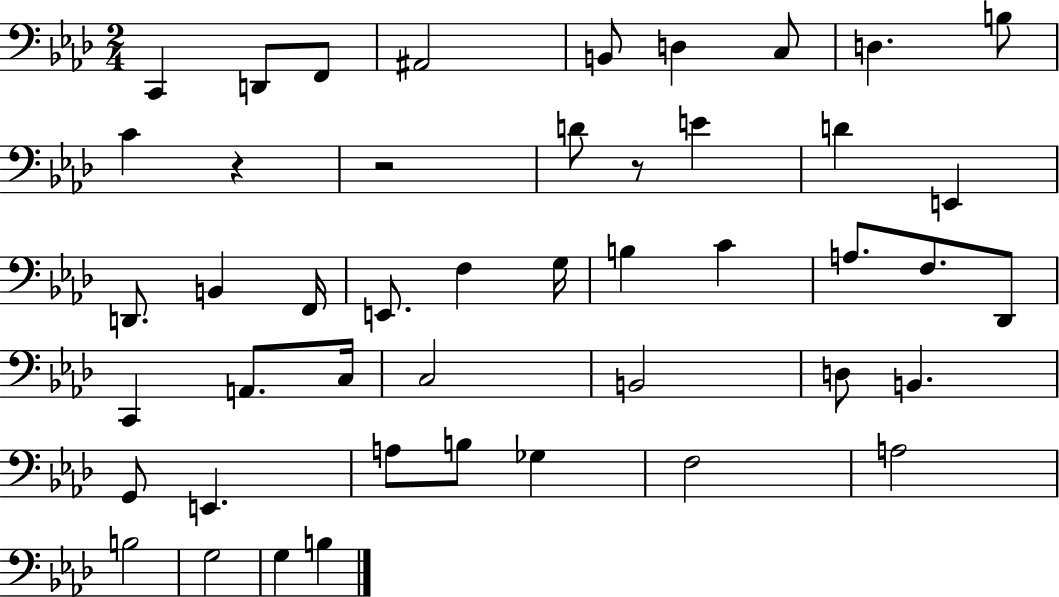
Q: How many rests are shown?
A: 3